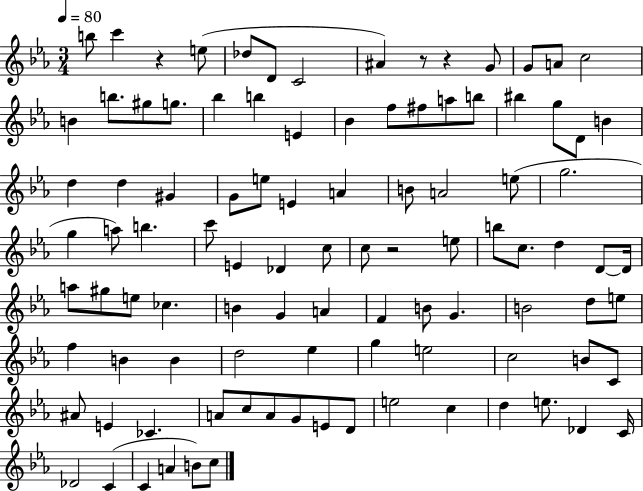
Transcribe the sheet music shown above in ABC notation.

X:1
T:
M:3/4
L:1/8
Q:1/4=80
K:Eb
=b c'2 z2 (=e | _d =D C4 | ^A2) z z2 G | G =A c4 |
=B2 =b3/2 ^g =g3/2 | b2 =b2 =E2 | B2 f ^f =a =b | ^b2 g D =B2 |
d2 d2 ^G2 | G =e =E2 =A2 | =B =A4 (=e | g6 |
g2 =a) =b3 | c' =E2 _D2 c | c z4 =e | =b c3/2 d2 D- D/2 |
=a ^g =e _c3 | =B2 G2 =A2 | F2 =B G3 | =B4 d =e |
f2 =B2 =B2 | d4 e2 | g2 =e4 | c4 =B C |
^A =E2 _C3 | =A c =A G =E D | =e4 c2 | d2 =e3/2 _D2 C/2 |
_D4 (C2 | C2 =A2 =B) c |]